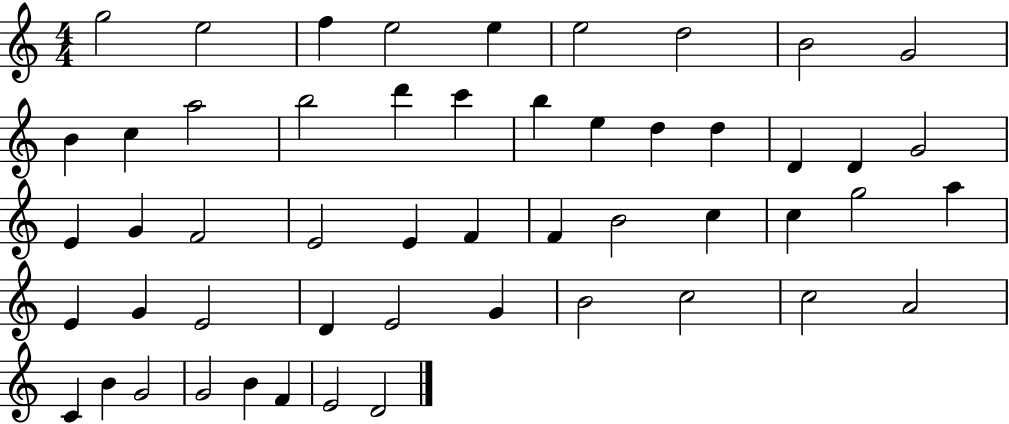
G5/h E5/h F5/q E5/h E5/q E5/h D5/h B4/h G4/h B4/q C5/q A5/h B5/h D6/q C6/q B5/q E5/q D5/q D5/q D4/q D4/q G4/h E4/q G4/q F4/h E4/h E4/q F4/q F4/q B4/h C5/q C5/q G5/h A5/q E4/q G4/q E4/h D4/q E4/h G4/q B4/h C5/h C5/h A4/h C4/q B4/q G4/h G4/h B4/q F4/q E4/h D4/h